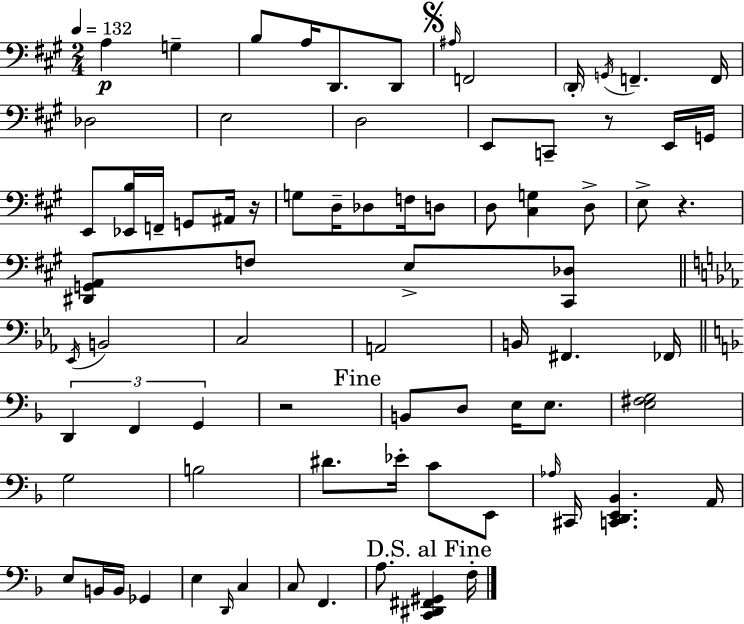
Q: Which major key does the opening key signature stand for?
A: A major